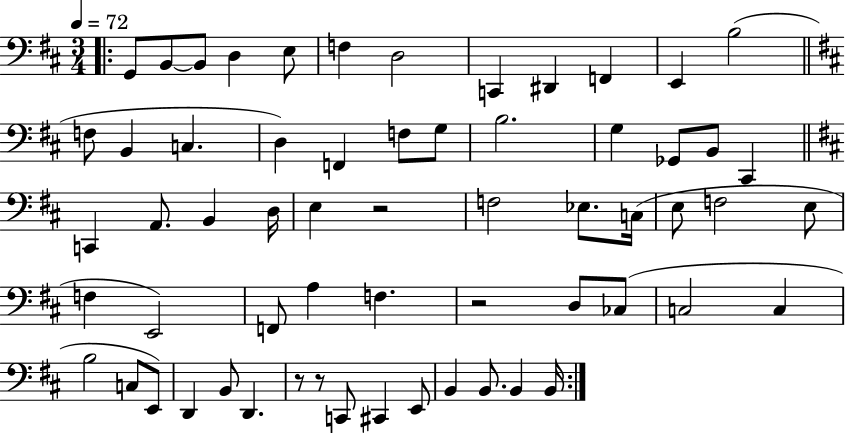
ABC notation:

X:1
T:
M:3/4
L:1/8
Q:1/4=72
K:D clef=bass
|: G,, B,,- B,, D,2 E, | =F,2 D,4 | =C,,2 ^D,,2 =F,,2 | E,,2 (B,4 ||
K:Bm clef=bass
=F, B,,2 =C,3 | D,2) =F,,2 =F, G, | B,6 | G,2 _G,, B,, C,,2 ||
K:Bm clef=bass
=C,,2 A,,3/2 B,,2 D,/2 | E,2 z4 | =F,4 _E,3/2 (=C,/2 | E, =F,4 E, |
=F,2 E,,4) | =F,, A,2 =F,3 | z4 D, (_C, | =C,4 =C,2 |
B,4 =C, E,,) | D,,2 B,, D,,3 | z z =C,, ^C,,2 E,, | B,,2 B,,3/2 B,,2 B,,/2 :|